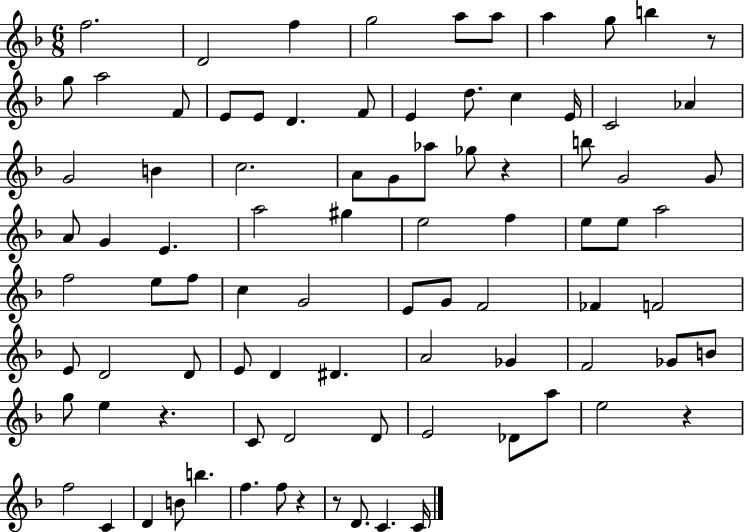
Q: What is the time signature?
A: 6/8